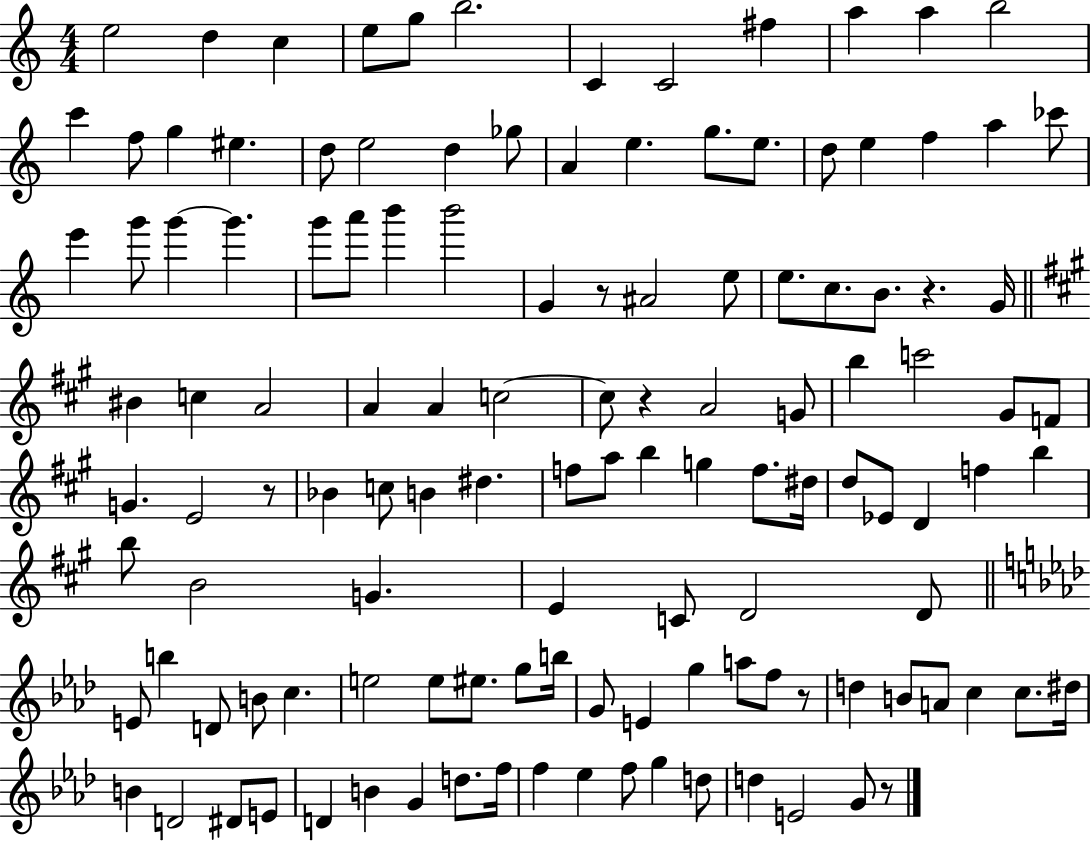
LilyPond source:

{
  \clef treble
  \numericTimeSignature
  \time 4/4
  \key c \major
  e''2 d''4 c''4 | e''8 g''8 b''2. | c'4 c'2 fis''4 | a''4 a''4 b''2 | \break c'''4 f''8 g''4 eis''4. | d''8 e''2 d''4 ges''8 | a'4 e''4. g''8. e''8. | d''8 e''4 f''4 a''4 ces'''8 | \break e'''4 g'''8 g'''4~ g'''4. | g'''8 a'''8 b'''4 b'''2 | g'4 r8 ais'2 e''8 | e''8. c''8. b'8. r4. g'16 | \break \bar "||" \break \key a \major bis'4 c''4 a'2 | a'4 a'4 c''2~ | c''8 r4 a'2 g'8 | b''4 c'''2 gis'8 f'8 | \break g'4. e'2 r8 | bes'4 c''8 b'4 dis''4. | f''8 a''8 b''4 g''4 f''8. dis''16 | d''8 ees'8 d'4 f''4 b''4 | \break b''8 b'2 g'4. | e'4 c'8 d'2 d'8 | \bar "||" \break \key f \minor e'8 b''4 d'8 b'8 c''4. | e''2 e''8 eis''8. g''8 b''16 | g'8 e'4 g''4 a''8 f''8 r8 | d''4 b'8 a'8 c''4 c''8. dis''16 | \break b'4 d'2 dis'8 e'8 | d'4 b'4 g'4 d''8. f''16 | f''4 ees''4 f''8 g''4 d''8 | d''4 e'2 g'8 r8 | \break \bar "|."
}